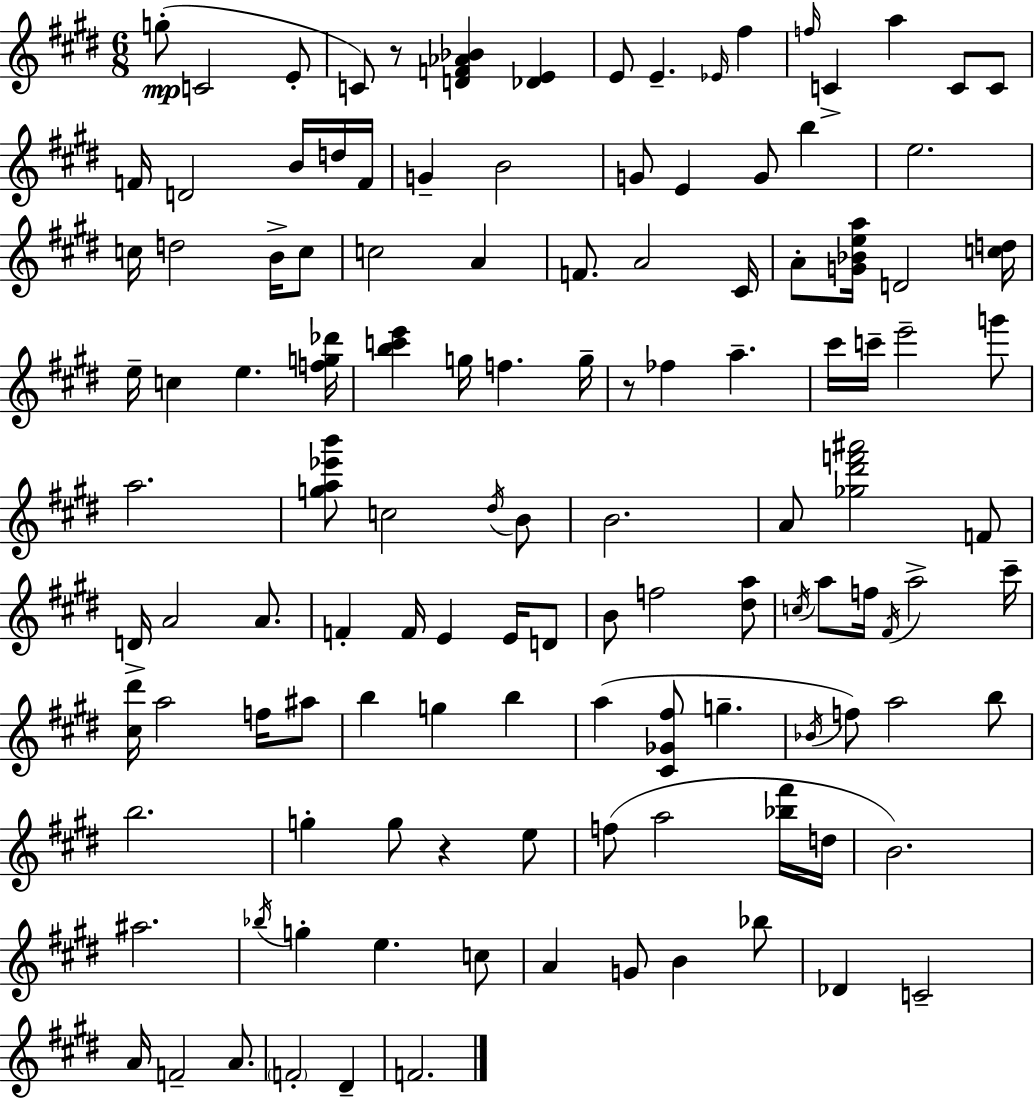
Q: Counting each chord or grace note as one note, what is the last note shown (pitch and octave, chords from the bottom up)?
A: F4